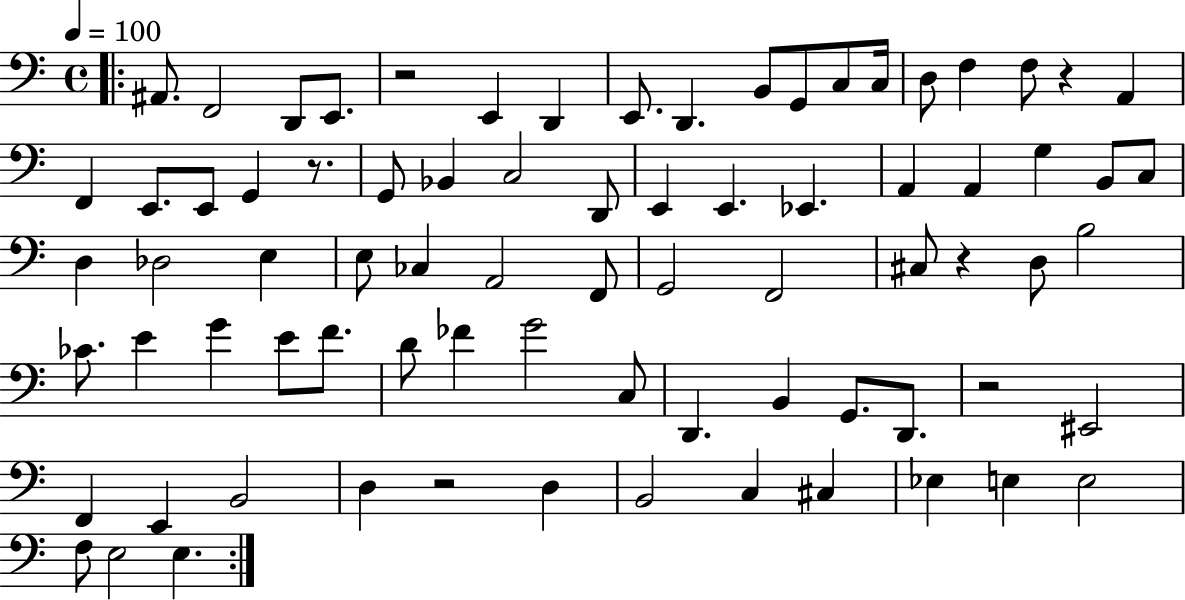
{
  \clef bass
  \time 4/4
  \defaultTimeSignature
  \key c \major
  \tempo 4 = 100
  \repeat volta 2 { \bar ".|:" ais,8. f,2 d,8 e,8. | r2 e,4 d,4 | e,8. d,4. b,8 g,8 c8 c16 | d8 f4 f8 r4 a,4 | \break f,4 e,8. e,8 g,4 r8. | g,8 bes,4 c2 d,8 | e,4 e,4. ees,4. | a,4 a,4 g4 b,8 c8 | \break d4 des2 e4 | e8 ces4 a,2 f,8 | g,2 f,2 | cis8 r4 d8 b2 | \break ces'8. e'4 g'4 e'8 f'8. | d'8 fes'4 g'2 c8 | d,4. b,4 g,8. d,8. | r2 eis,2 | \break f,4 e,4 b,2 | d4 r2 d4 | b,2 c4 cis4 | ees4 e4 e2 | \break f8 e2 e4. | }
}